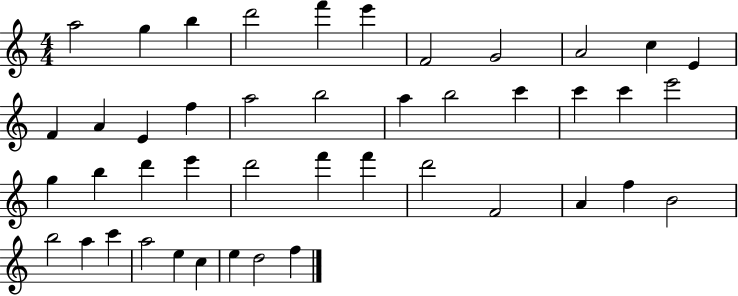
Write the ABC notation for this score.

X:1
T:
M:4/4
L:1/8
K:C
a4 g2 b2 | d'4 f'2 e'2 | F4 G4 | A4 c2 E2 |
F2 A2 E2 f2 | a4 b4 | a2 b4 c'2 | c'2 c'2 e'4 |
g2 b2 d'2 e'2 | d'4 f'2 f'2 | d'4 F4 | A2 f2 B4 |
b4 a2 c'2 | a4 e2 c2 | e2 d4 f2 |]